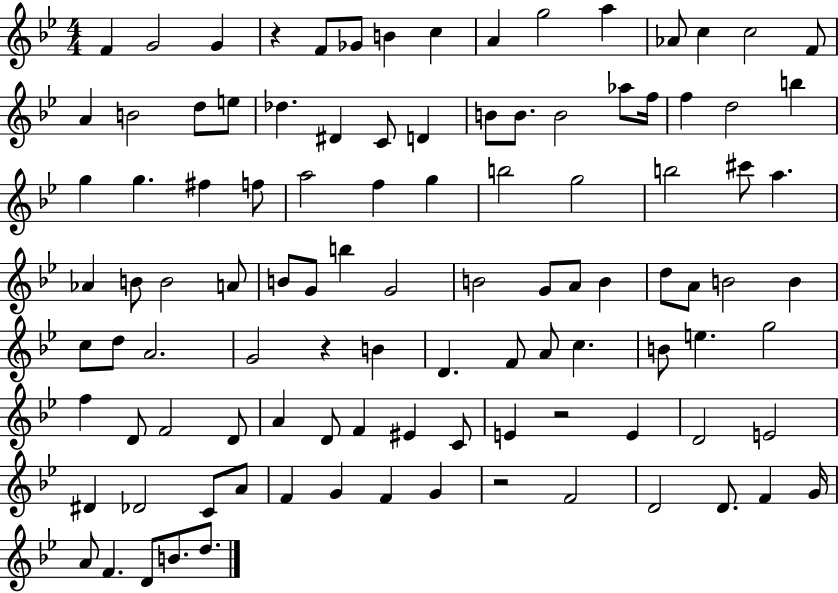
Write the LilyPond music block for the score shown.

{
  \clef treble
  \numericTimeSignature
  \time 4/4
  \key bes \major
  f'4 g'2 g'4 | r4 f'8 ges'8 b'4 c''4 | a'4 g''2 a''4 | aes'8 c''4 c''2 f'8 | \break a'4 b'2 d''8 e''8 | des''4. dis'4 c'8 d'4 | b'8 b'8. b'2 aes''8 f''16 | f''4 d''2 b''4 | \break g''4 g''4. fis''4 f''8 | a''2 f''4 g''4 | b''2 g''2 | b''2 cis'''8 a''4. | \break aes'4 b'8 b'2 a'8 | b'8 g'8 b''4 g'2 | b'2 g'8 a'8 b'4 | d''8 a'8 b'2 b'4 | \break c''8 d''8 a'2. | g'2 r4 b'4 | d'4. f'8 a'8 c''4. | b'8 e''4. g''2 | \break f''4 d'8 f'2 d'8 | a'4 d'8 f'4 eis'4 c'8 | e'4 r2 e'4 | d'2 e'2 | \break dis'4 des'2 c'8 a'8 | f'4 g'4 f'4 g'4 | r2 f'2 | d'2 d'8. f'4 g'16 | \break a'8 f'4. d'8 b'8. d''8. | \bar "|."
}